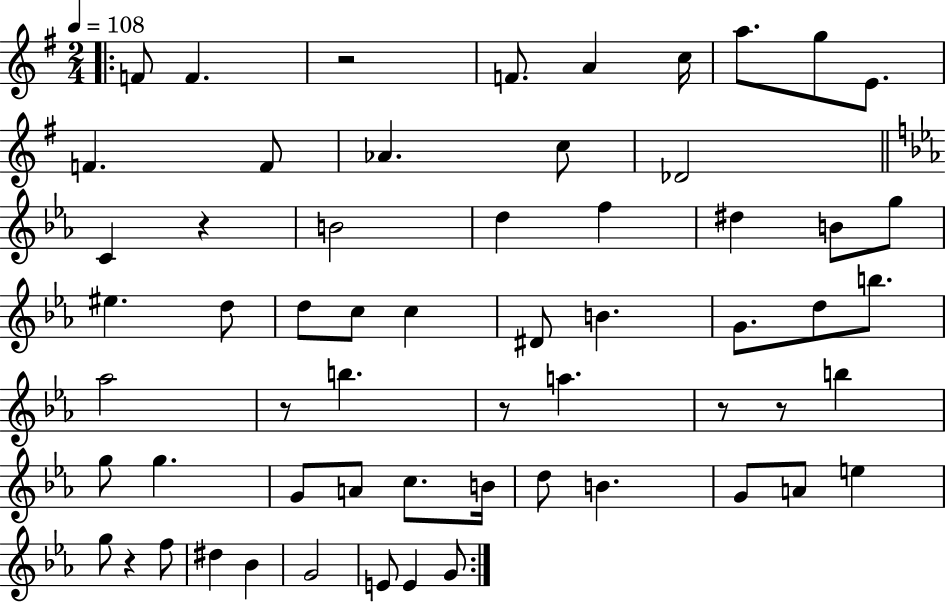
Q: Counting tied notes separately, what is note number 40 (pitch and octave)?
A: B4